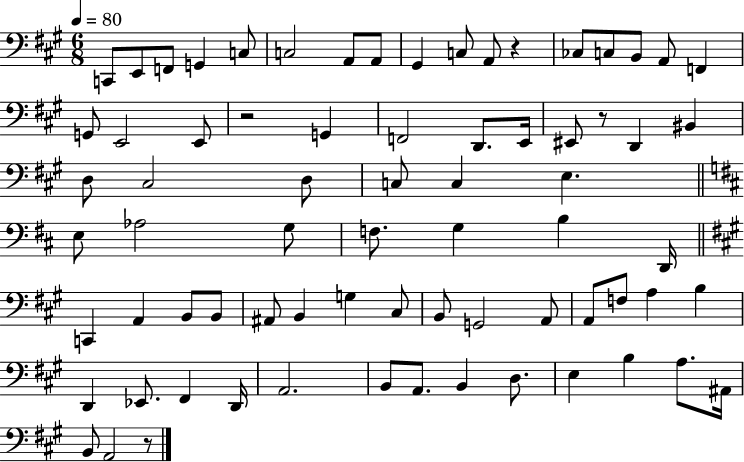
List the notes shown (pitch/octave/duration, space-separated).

C2/e E2/e F2/e G2/q C3/e C3/h A2/e A2/e G#2/q C3/e A2/e R/q Cb3/e C3/e B2/e A2/e F2/q G2/e E2/h E2/e R/h G2/q F2/h D2/e. E2/s E#2/e R/e D2/q B#2/q D3/e C#3/h D3/e C3/e C3/q E3/q. E3/e Ab3/h G3/e F3/e. G3/q B3/q D2/s C2/q A2/q B2/e B2/e A#2/e B2/q G3/q C#3/e B2/e G2/h A2/e A2/e F3/e A3/q B3/q D2/q Eb2/e. F#2/q D2/s A2/h. B2/e A2/e. B2/q D3/e. E3/q B3/q A3/e. A#2/s B2/e A2/h R/e